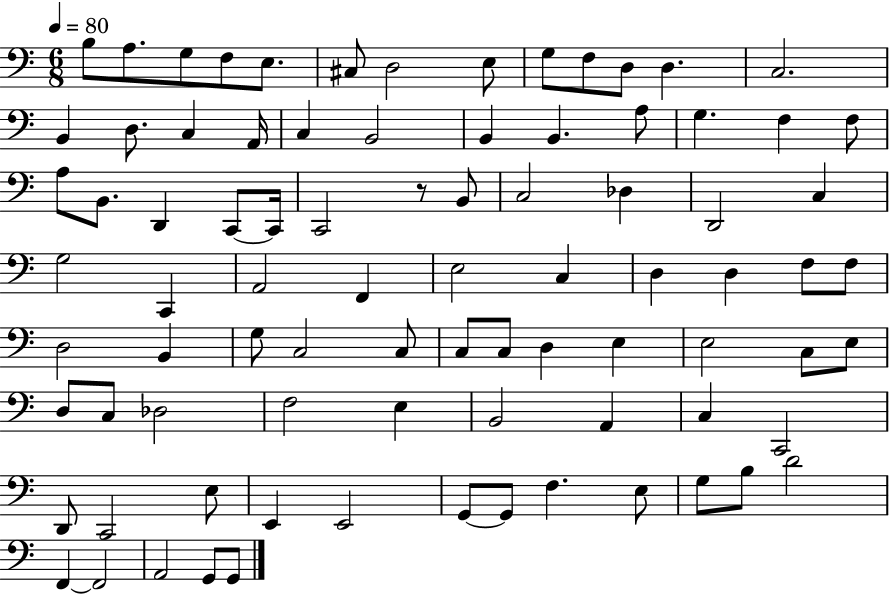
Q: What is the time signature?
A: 6/8